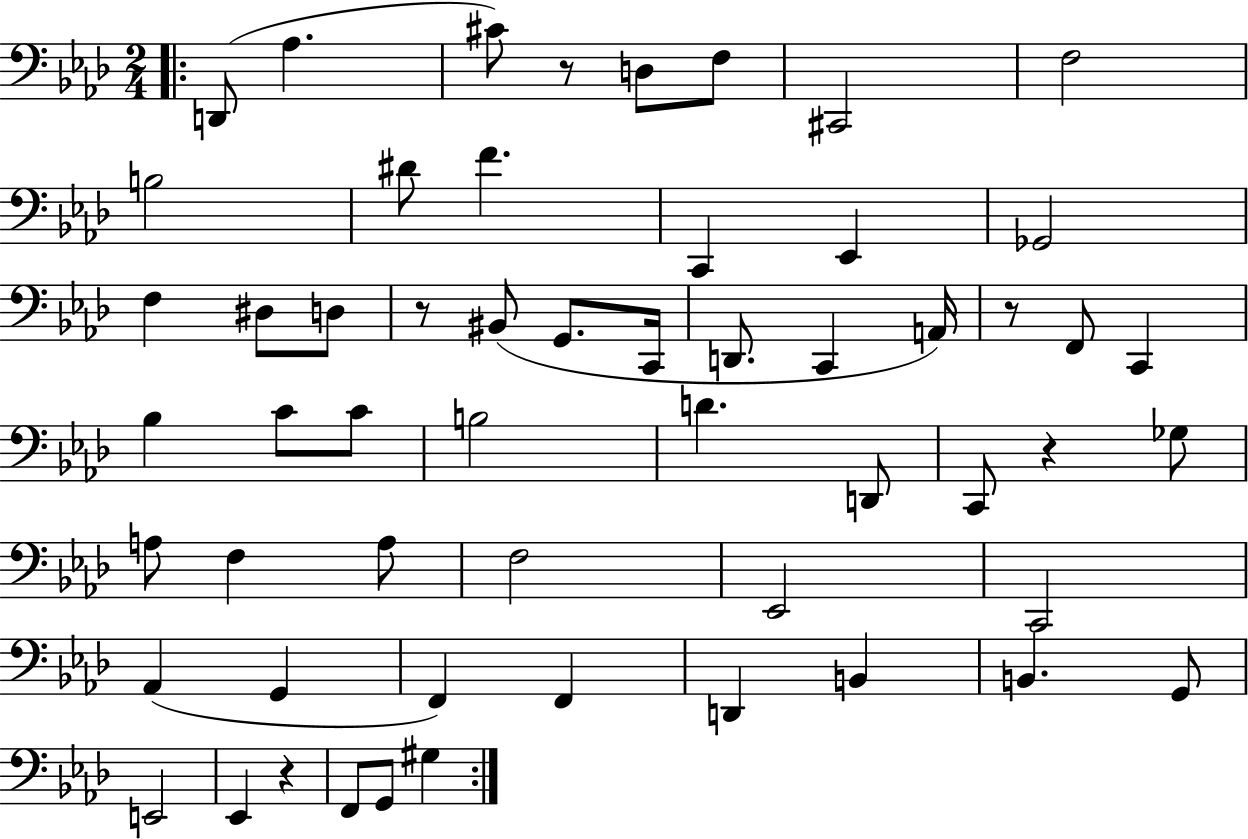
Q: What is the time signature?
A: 2/4